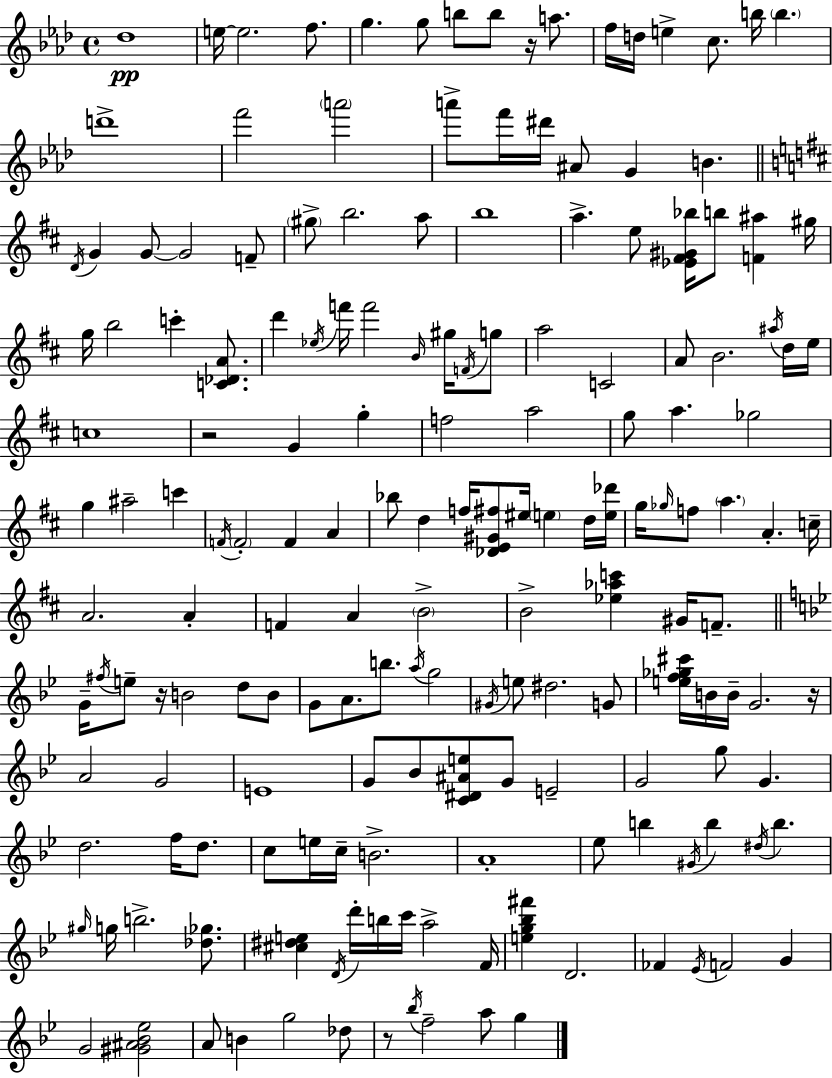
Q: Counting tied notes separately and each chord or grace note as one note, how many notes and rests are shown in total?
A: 172